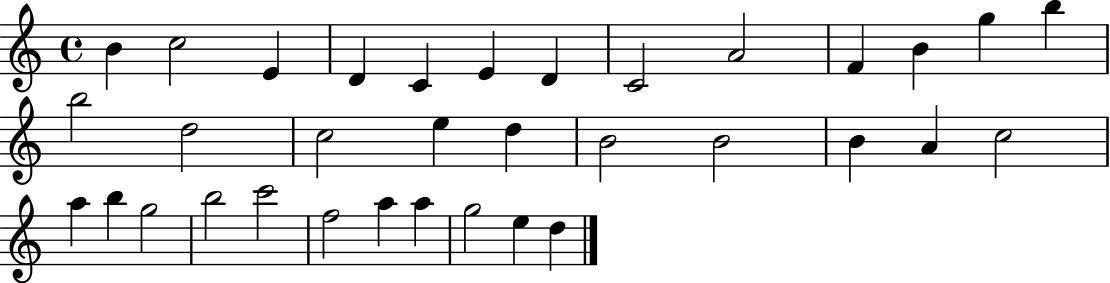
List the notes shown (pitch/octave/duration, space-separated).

B4/q C5/h E4/q D4/q C4/q E4/q D4/q C4/h A4/h F4/q B4/q G5/q B5/q B5/h D5/h C5/h E5/q D5/q B4/h B4/h B4/q A4/q C5/h A5/q B5/q G5/h B5/h C6/h F5/h A5/q A5/q G5/h E5/q D5/q